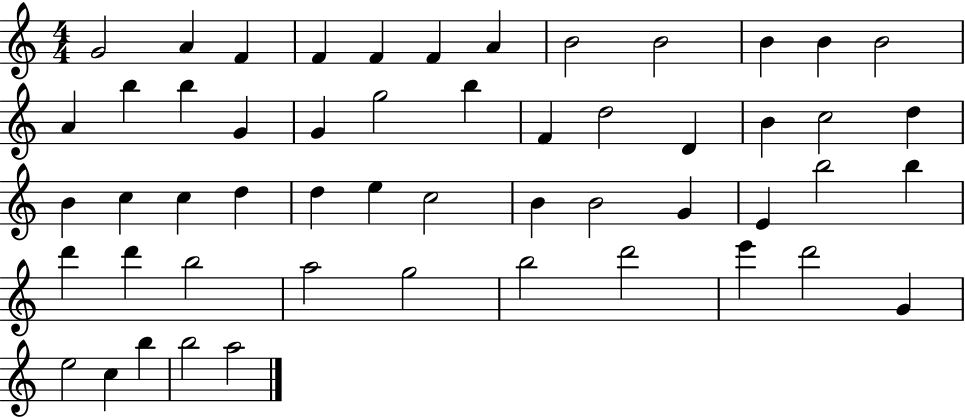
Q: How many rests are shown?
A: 0